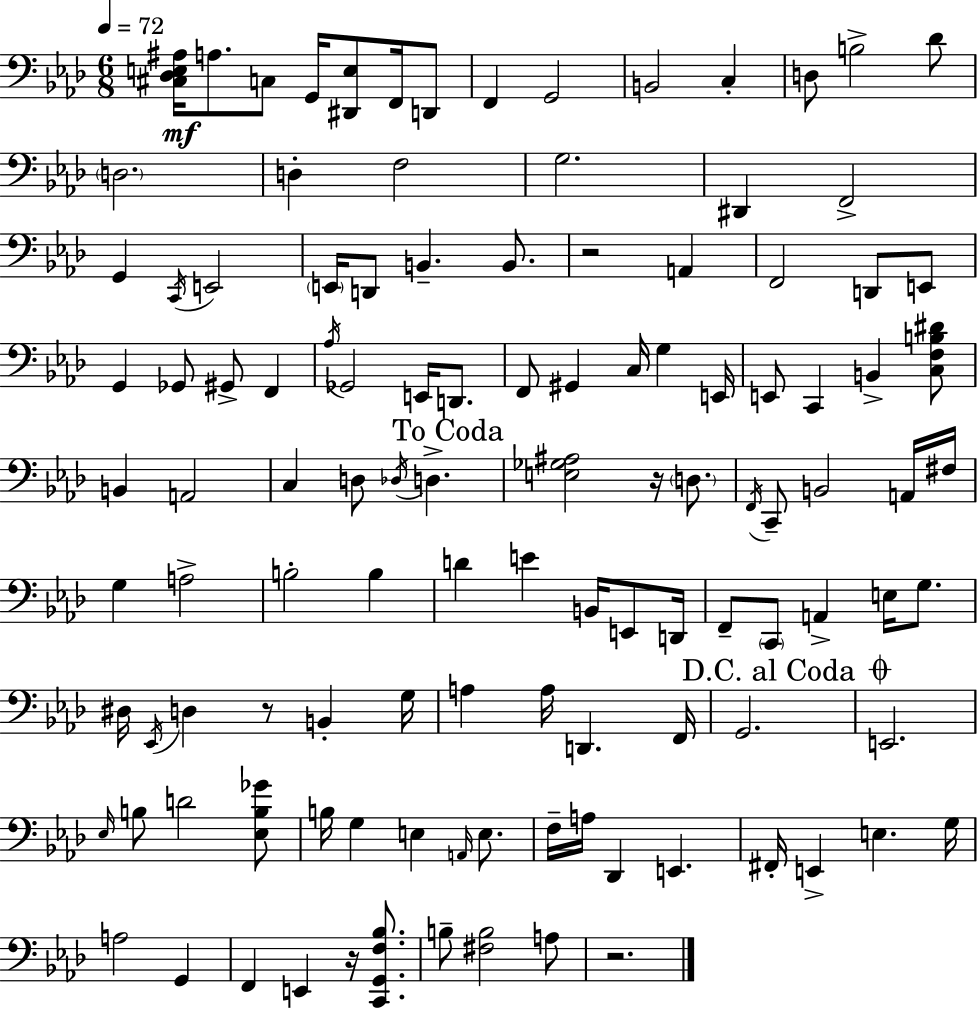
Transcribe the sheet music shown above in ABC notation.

X:1
T:
M:6/8
L:1/8
Q:1/4=72
K:Ab clef=bass
!mf![^C,D,=E,^A,]/2 =A,3/2 =C, G,,/2 [^D,,=E,] F,,/2 =D,, | F,,2 G,,4 | =B,,4 .C,2 | =D, !accent!=B,4 _D |
=D,6 | .=D,2 F,4 | G,6 | ^D,,2 !accent!F,,4 |
G,,2 {/C,,/2} =E,,4 | =E,,/2 =D,, !tenuto!=B,,3 =B,,3/2 | z4 =A,,2 | F,,4 =D,, =E,, |
G,,2 _G,, !accent!^G,, F,,2 | {/A,/2} _G,,4 =E,,/2 =D,,3/2 | F,, ^G,,2 C,/2 =G,2 =E,,/2 | =E,, C,,2 !accent!=B,,2 [C,F,=B,^D] |
=B,,2 =A,,4 | C,2 =D, {/_D,/2} !accent!=D,3 "^To Coda"| [=E,_G,^A,]4 z/2 =D,3/2 | {/F,,/2} !tenuto!C,, =B,,4 =A,,/2 ^F,/2 |
G,2 !accent!=A,4 | .=B,4 =B,2 | =D2 =E2 =B,,/2 =E,, =D,,/2 | !tenuto!F,, C,, !accent!=A,,2 =E,/2 G,3/2 |
^D,/2 {/E,,/2} =D,2 z .=B,,2 G,/2 | =A,2 =A,/2 =D,,3 F,,/2 | G,,6 "^D.C. al Coda"| !coda!=E,,6 |
{E,/2} =B, =D4 [E,=B,_G] | =B,/2 G,2 =E,2 {=A,,/2} =E,3/2 | !tenuto!F,/2 =A,/2 D,,2 =E,,3 | .^F,,/2 !accent!=E,,2 =E,3 G,/2 |
=A,4 G,,2 | F,,2 =E,,2 z/2 [C,,G,,F,B,]3/2 | !tenuto!=B, [^F,=B,]4 =A, | z6 |]